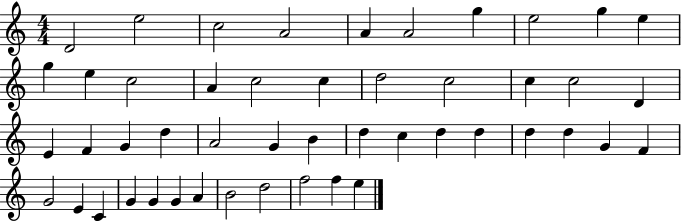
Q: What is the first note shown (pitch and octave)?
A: D4